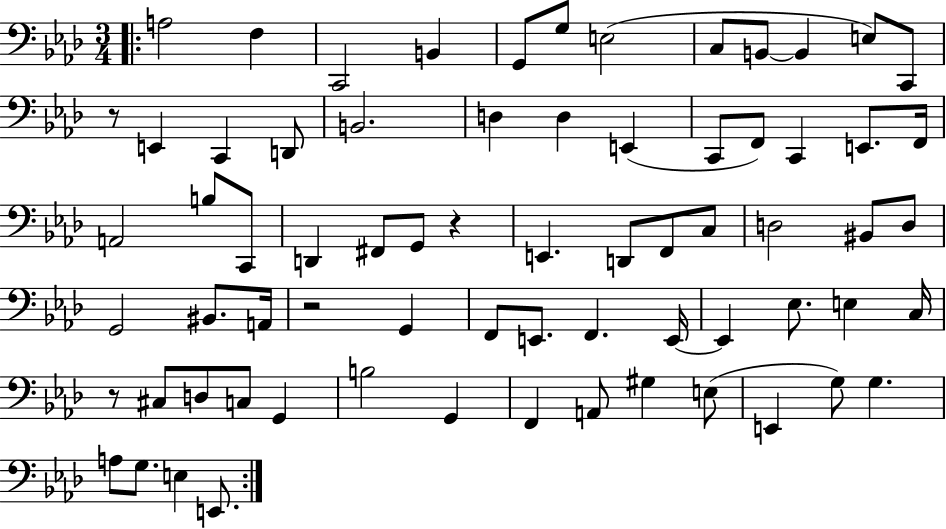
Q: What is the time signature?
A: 3/4